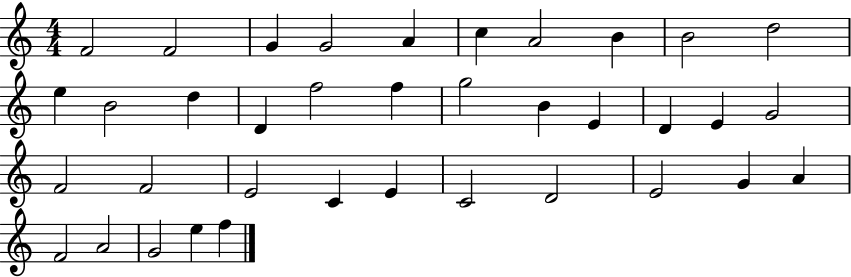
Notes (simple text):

F4/h F4/h G4/q G4/h A4/q C5/q A4/h B4/q B4/h D5/h E5/q B4/h D5/q D4/q F5/h F5/q G5/h B4/q E4/q D4/q E4/q G4/h F4/h F4/h E4/h C4/q E4/q C4/h D4/h E4/h G4/q A4/q F4/h A4/h G4/h E5/q F5/q